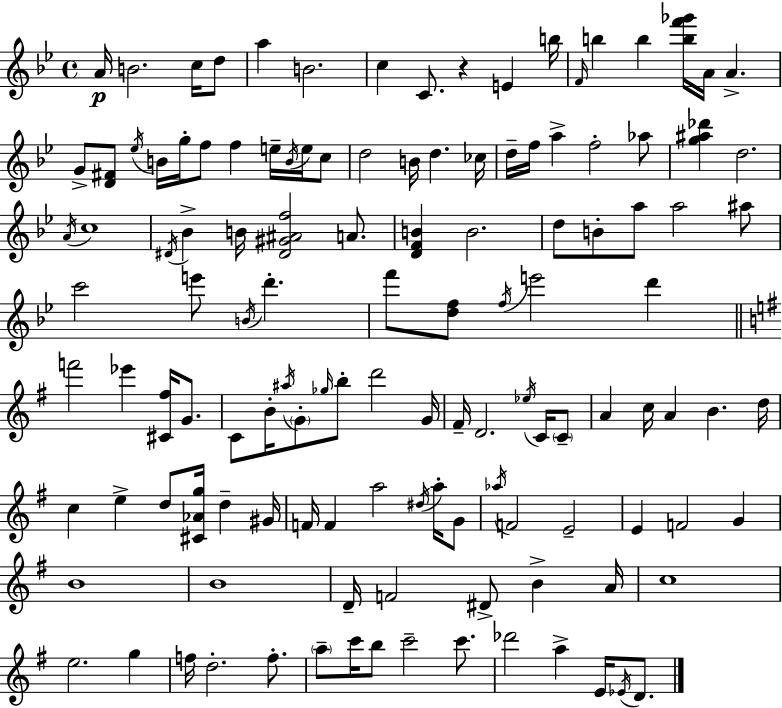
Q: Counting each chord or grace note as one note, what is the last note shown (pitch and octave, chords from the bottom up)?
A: D4